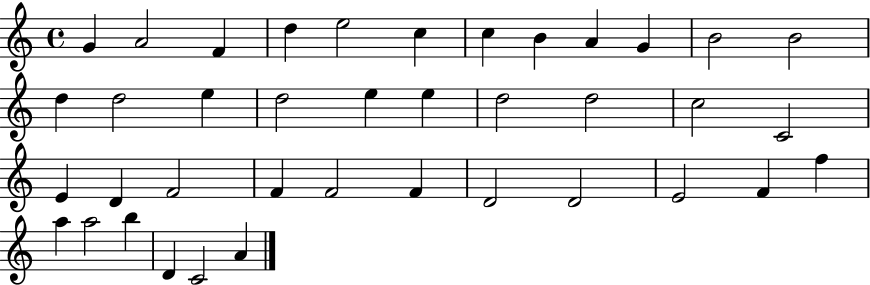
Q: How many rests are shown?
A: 0